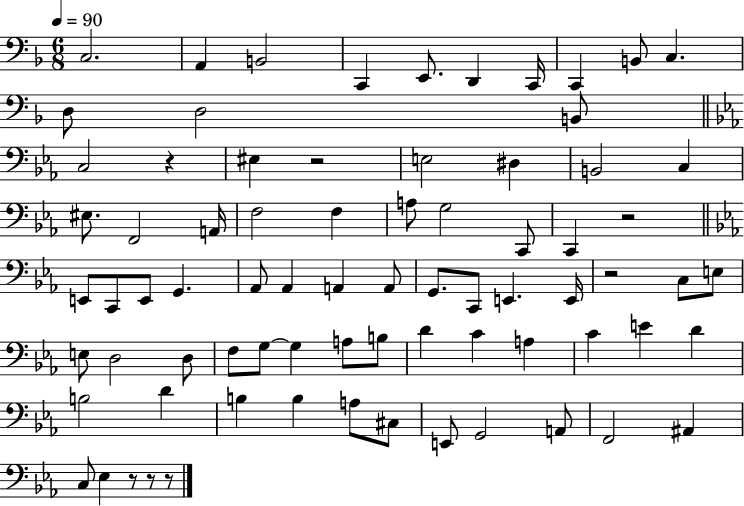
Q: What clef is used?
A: bass